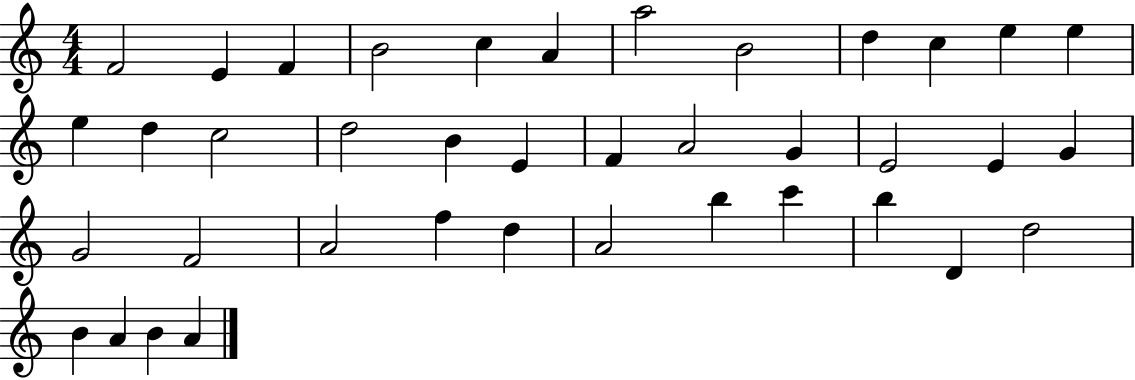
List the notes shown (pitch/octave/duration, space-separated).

F4/h E4/q F4/q B4/h C5/q A4/q A5/h B4/h D5/q C5/q E5/q E5/q E5/q D5/q C5/h D5/h B4/q E4/q F4/q A4/h G4/q E4/h E4/q G4/q G4/h F4/h A4/h F5/q D5/q A4/h B5/q C6/q B5/q D4/q D5/h B4/q A4/q B4/q A4/q